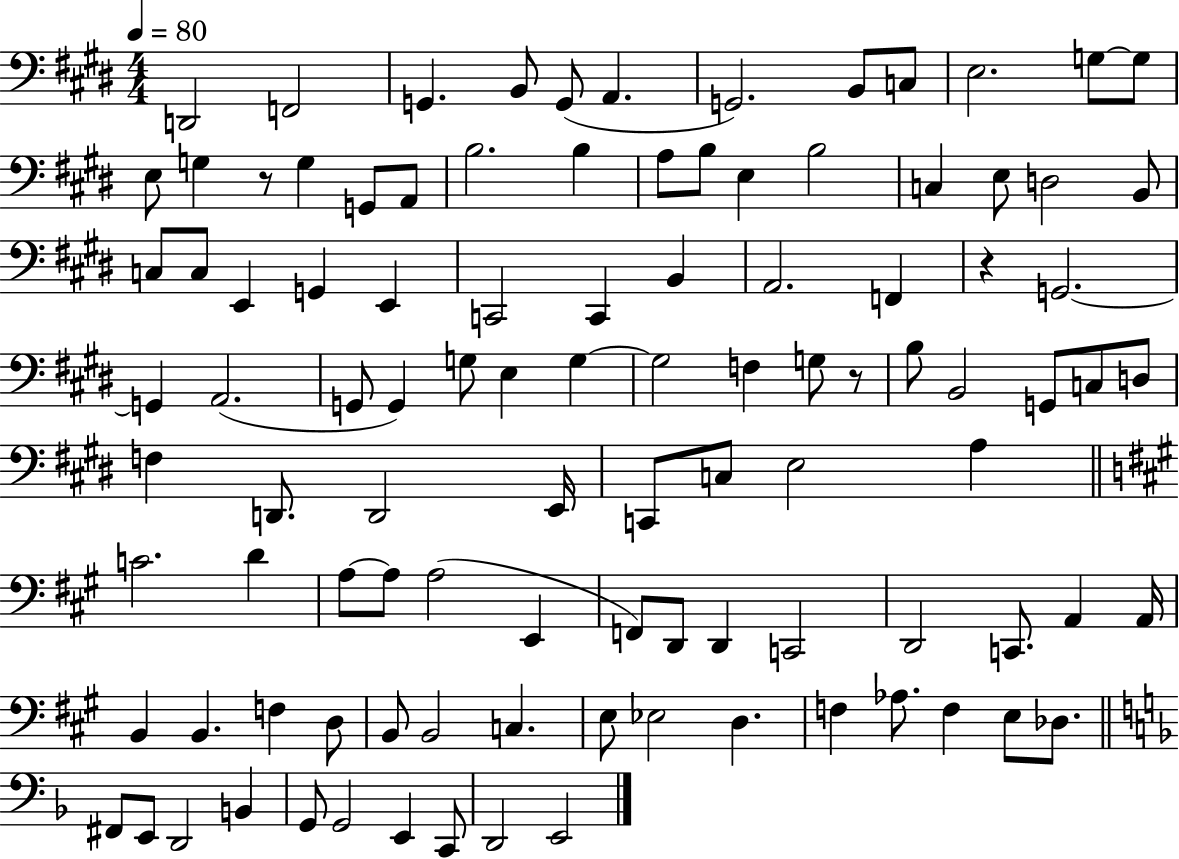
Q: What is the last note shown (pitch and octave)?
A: E2